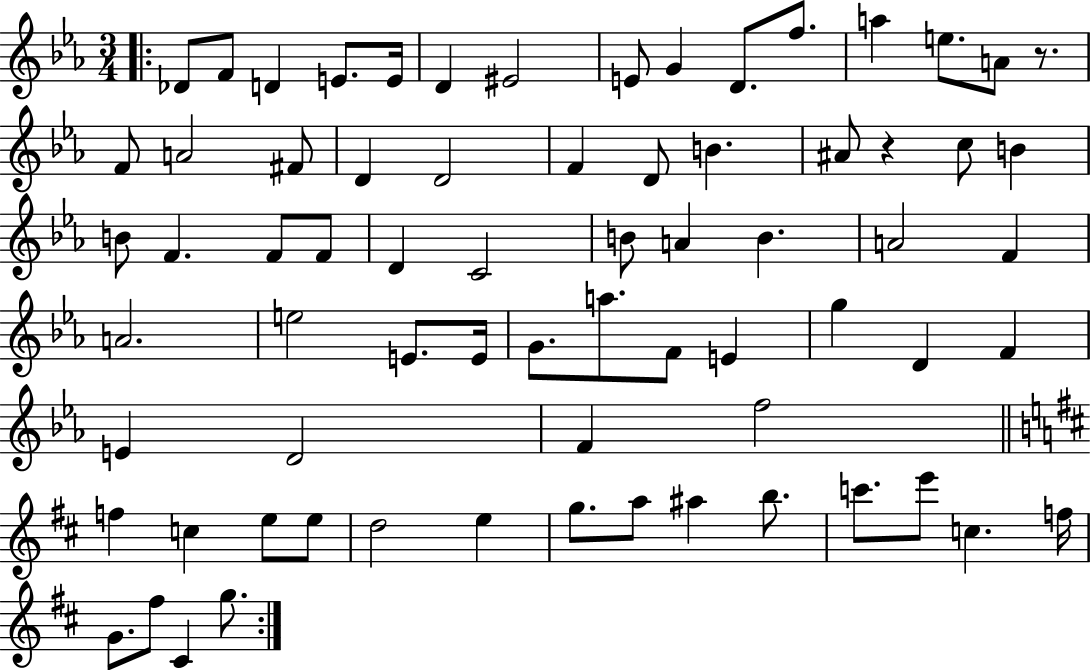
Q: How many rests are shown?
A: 2